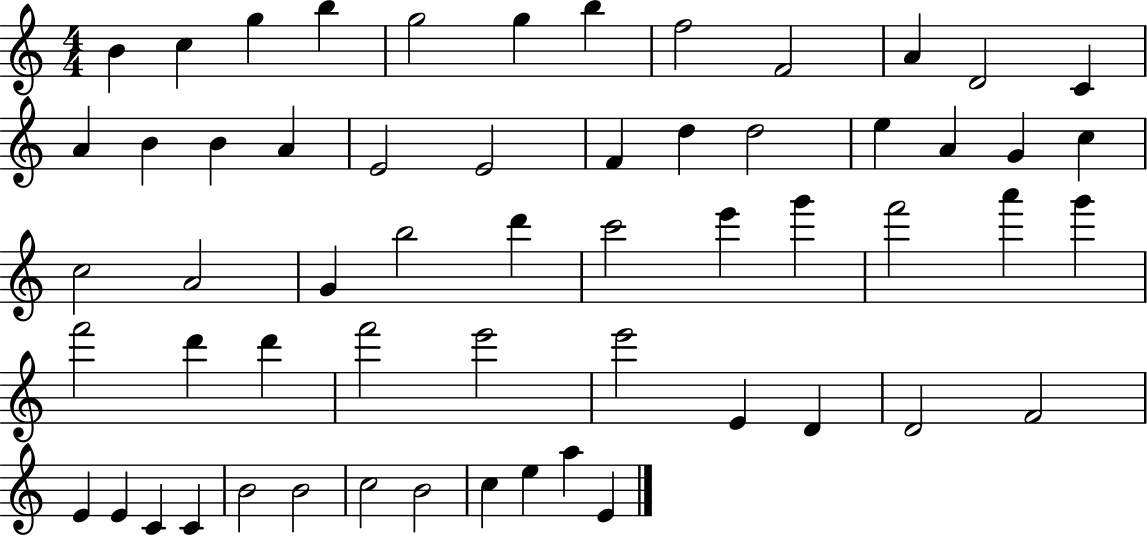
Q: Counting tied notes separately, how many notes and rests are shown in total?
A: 58